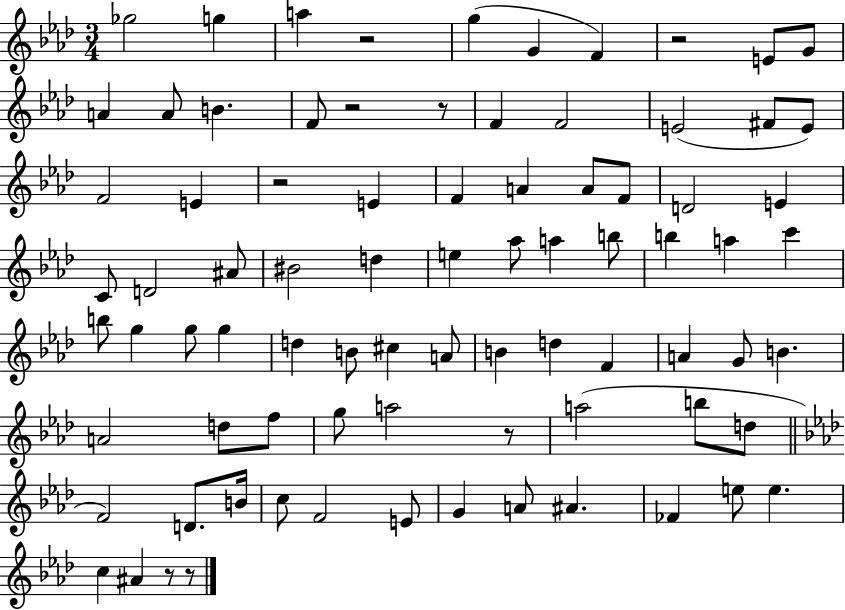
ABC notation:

X:1
T:
M:3/4
L:1/8
K:Ab
_g4 =g2 | =a2 z4 | (g2 G2 F2) | z4 =E G |
=A2 =A =B3 | F z4 z | F2 F4 | (=E4 ^F =E) |
F4 =E2 | z4 =E2 | F2 =A2 =A F | =D4 =E2 |
C =D4 ^A | ^B4 =d2 | =e2 a =a2 =b | =b2 =a2 c'2 |
=b g2 g g2 | =d2 =B ^c2 =A | =B2 =d2 F2 | =A2 G =B3 |
=A4 =d f | g =a4 z | (=a4 =b =d ||
K:Fm
F4) =D3/2 =B/2 | c F4 =E | G2 =A ^A3 | _F2 =e =e3 |
c2 ^A2 z z |]